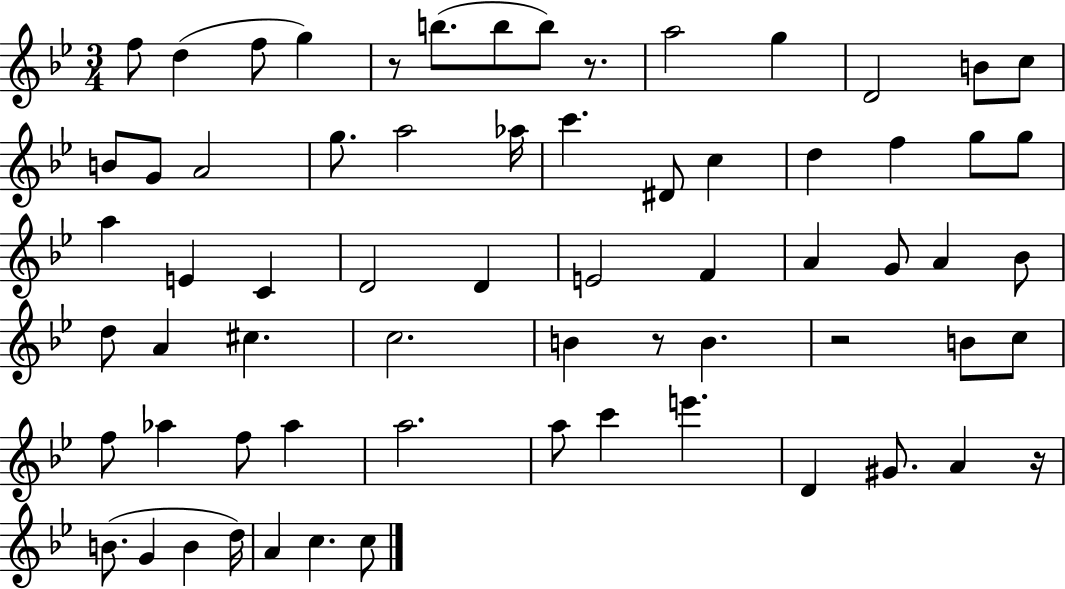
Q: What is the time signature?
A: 3/4